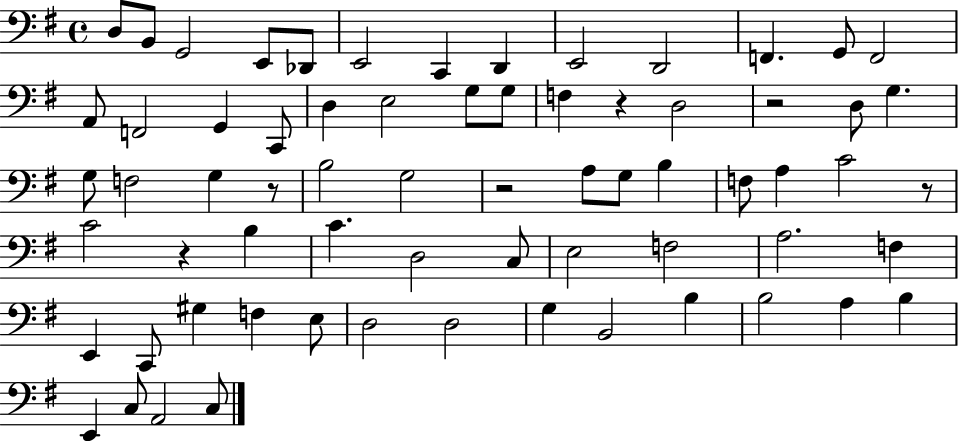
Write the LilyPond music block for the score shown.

{
  \clef bass
  \time 4/4
  \defaultTimeSignature
  \key g \major
  d8 b,8 g,2 e,8 des,8 | e,2 c,4 d,4 | e,2 d,2 | f,4. g,8 f,2 | \break a,8 f,2 g,4 c,8 | d4 e2 g8 g8 | f4 r4 d2 | r2 d8 g4. | \break g8 f2 g4 r8 | b2 g2 | r2 a8 g8 b4 | f8 a4 c'2 r8 | \break c'2 r4 b4 | c'4. d2 c8 | e2 f2 | a2. f4 | \break e,4 c,8 gis4 f4 e8 | d2 d2 | g4 b,2 b4 | b2 a4 b4 | \break e,4 c8 a,2 c8 | \bar "|."
}